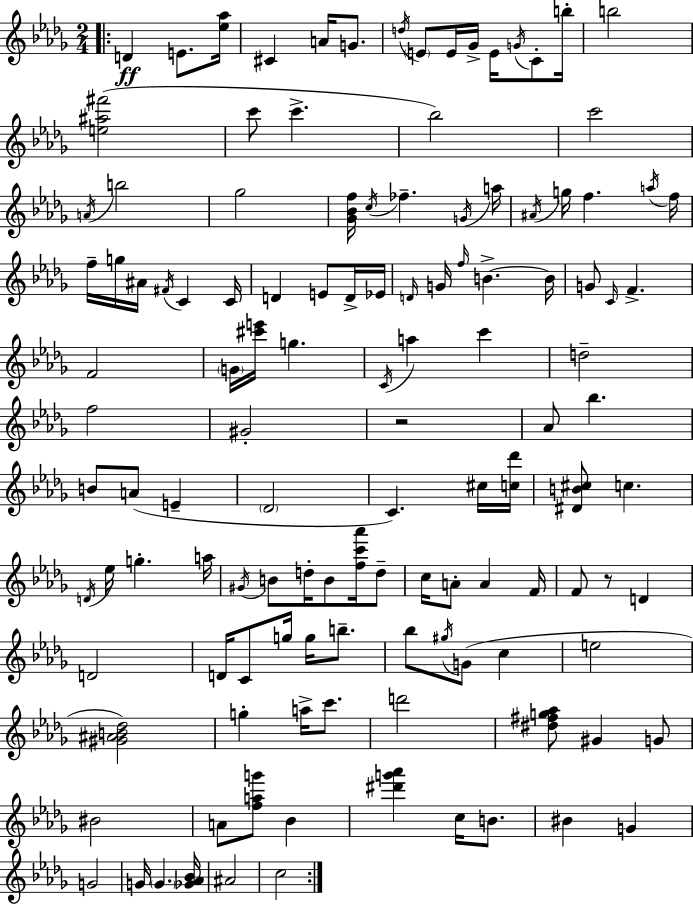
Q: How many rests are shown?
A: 2